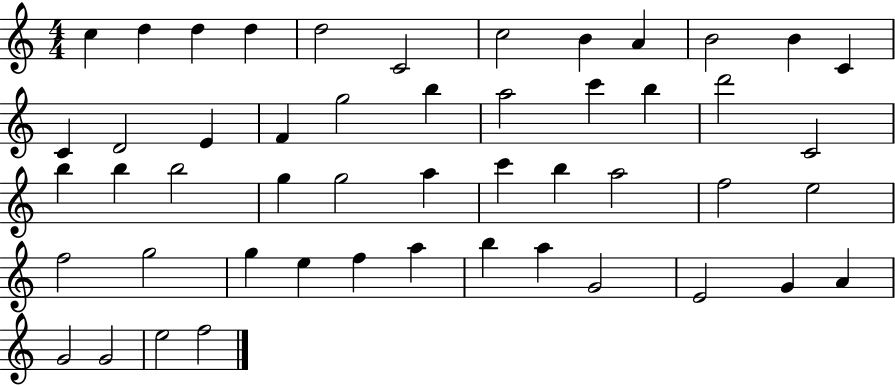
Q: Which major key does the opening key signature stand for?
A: C major